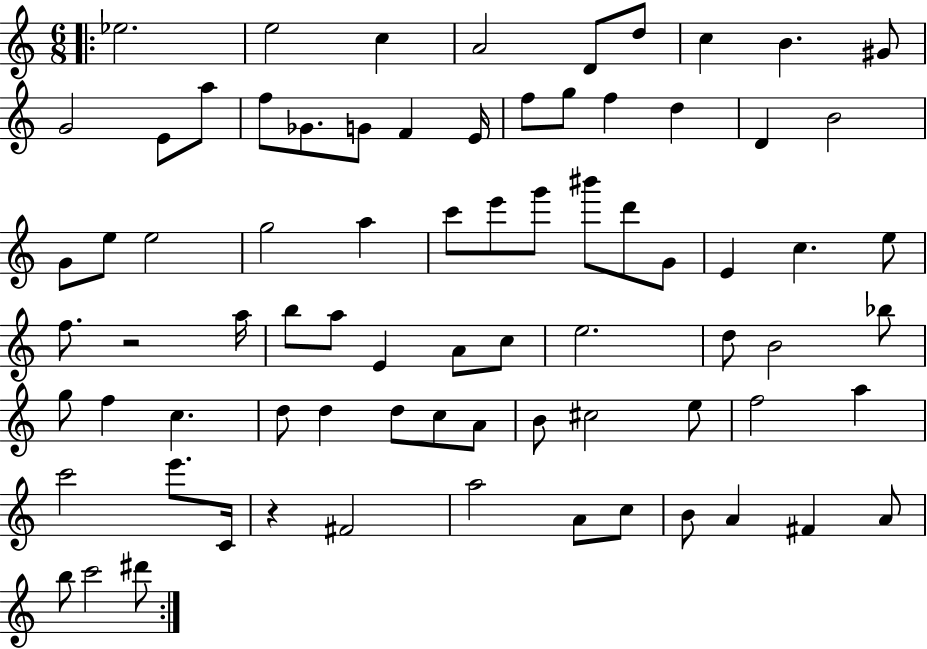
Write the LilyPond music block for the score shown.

{
  \clef treble
  \numericTimeSignature
  \time 6/8
  \key c \major
  \repeat volta 2 { \bar ".|:" ees''2. | e''2 c''4 | a'2 d'8 d''8 | c''4 b'4. gis'8 | \break g'2 e'8 a''8 | f''8 ges'8. g'8 f'4 e'16 | f''8 g''8 f''4 d''4 | d'4 b'2 | \break g'8 e''8 e''2 | g''2 a''4 | c'''8 e'''8 g'''8 bis'''8 d'''8 g'8 | e'4 c''4. e''8 | \break f''8. r2 a''16 | b''8 a''8 e'4 a'8 c''8 | e''2. | d''8 b'2 bes''8 | \break g''8 f''4 c''4. | d''8 d''4 d''8 c''8 a'8 | b'8 cis''2 e''8 | f''2 a''4 | \break c'''2 e'''8. c'16 | r4 fis'2 | a''2 a'8 c''8 | b'8 a'4 fis'4 a'8 | \break b''8 c'''2 dis'''8 | }
}